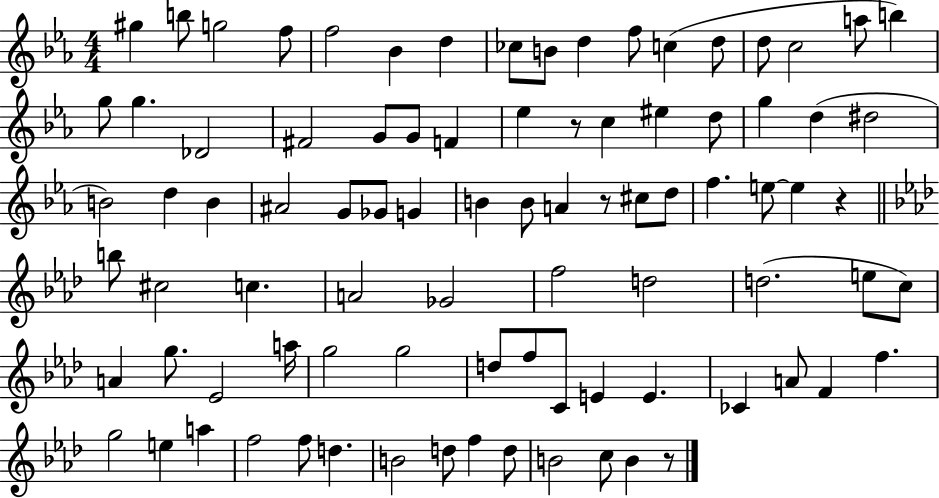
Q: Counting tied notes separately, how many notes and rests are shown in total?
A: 88